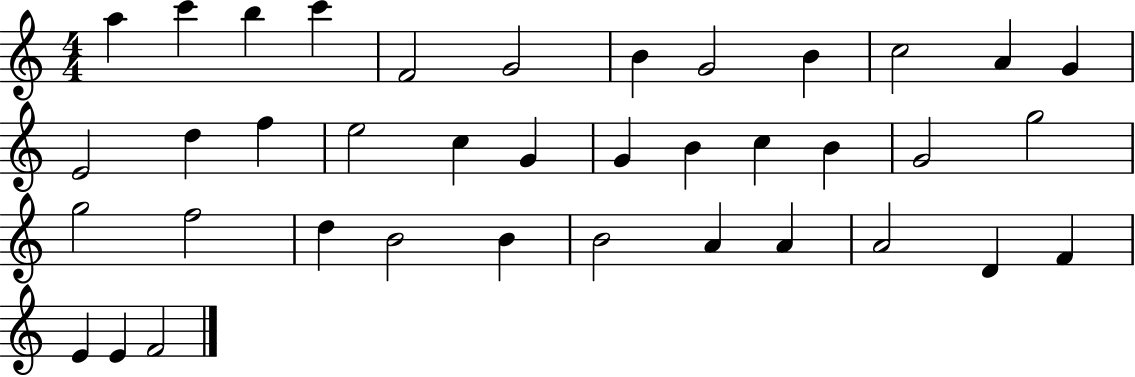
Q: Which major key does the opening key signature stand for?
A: C major